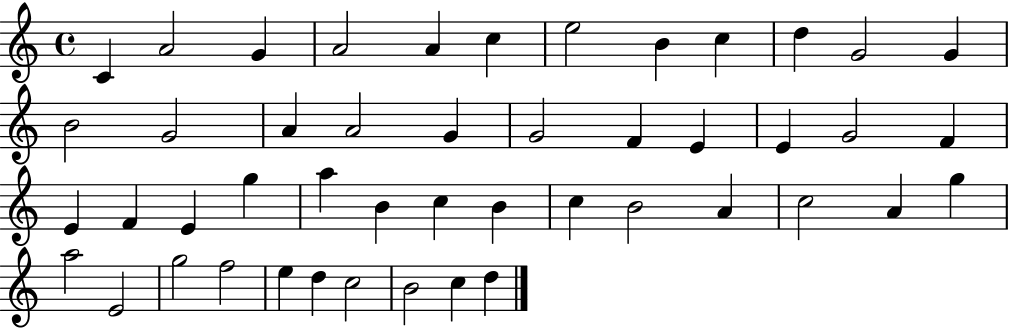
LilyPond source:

{
  \clef treble
  \time 4/4
  \defaultTimeSignature
  \key c \major
  c'4 a'2 g'4 | a'2 a'4 c''4 | e''2 b'4 c''4 | d''4 g'2 g'4 | \break b'2 g'2 | a'4 a'2 g'4 | g'2 f'4 e'4 | e'4 g'2 f'4 | \break e'4 f'4 e'4 g''4 | a''4 b'4 c''4 b'4 | c''4 b'2 a'4 | c''2 a'4 g''4 | \break a''2 e'2 | g''2 f''2 | e''4 d''4 c''2 | b'2 c''4 d''4 | \break \bar "|."
}